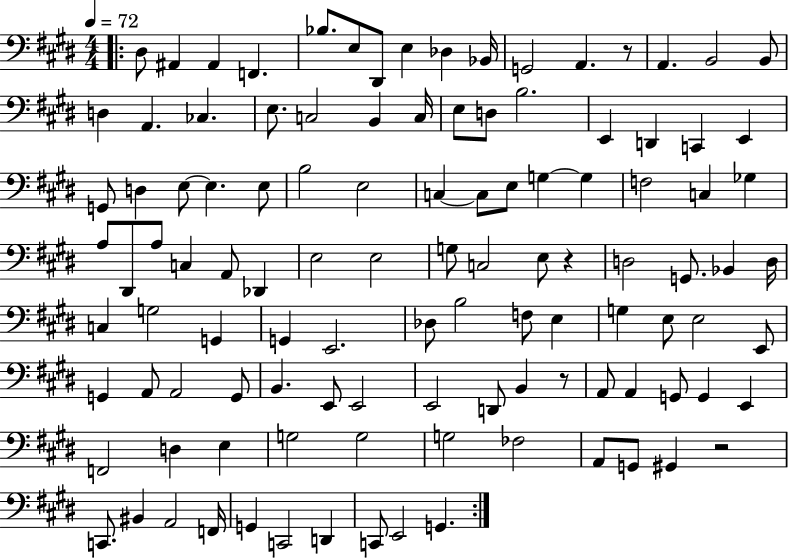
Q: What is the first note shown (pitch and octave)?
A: D#3